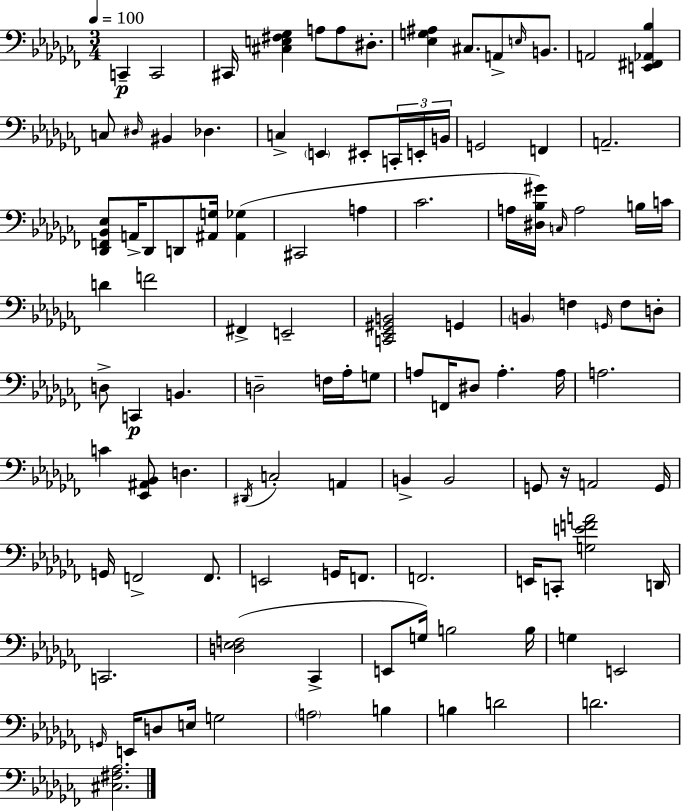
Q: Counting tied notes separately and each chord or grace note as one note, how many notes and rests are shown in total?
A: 109